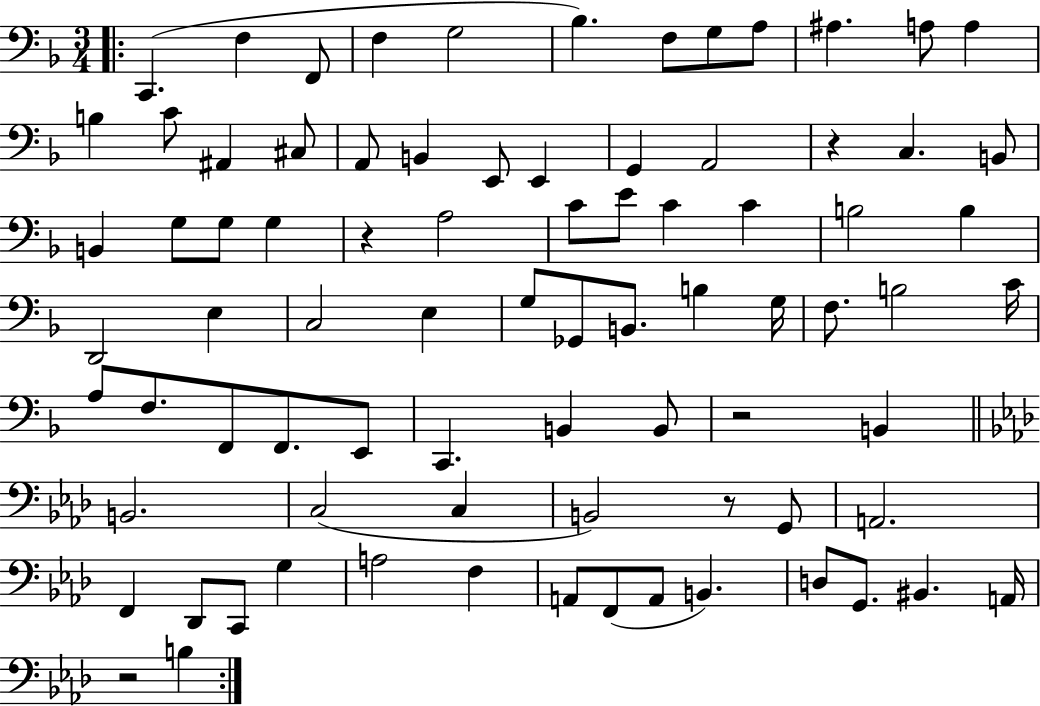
C2/q. F3/q F2/e F3/q G3/h Bb3/q. F3/e G3/e A3/e A#3/q. A3/e A3/q B3/q C4/e A#2/q C#3/e A2/e B2/q E2/e E2/q G2/q A2/h R/q C3/q. B2/e B2/q G3/e G3/e G3/q R/q A3/h C4/e E4/e C4/q C4/q B3/h B3/q D2/h E3/q C3/h E3/q G3/e Gb2/e B2/e. B3/q G3/s F3/e. B3/h C4/s A3/e F3/e. F2/e F2/e. E2/e C2/q. B2/q B2/e R/h B2/q B2/h. C3/h C3/q B2/h R/e G2/e A2/h. F2/q Db2/e C2/e G3/q A3/h F3/q A2/e F2/e A2/e B2/q. D3/e G2/e. B#2/q. A2/s R/h B3/q